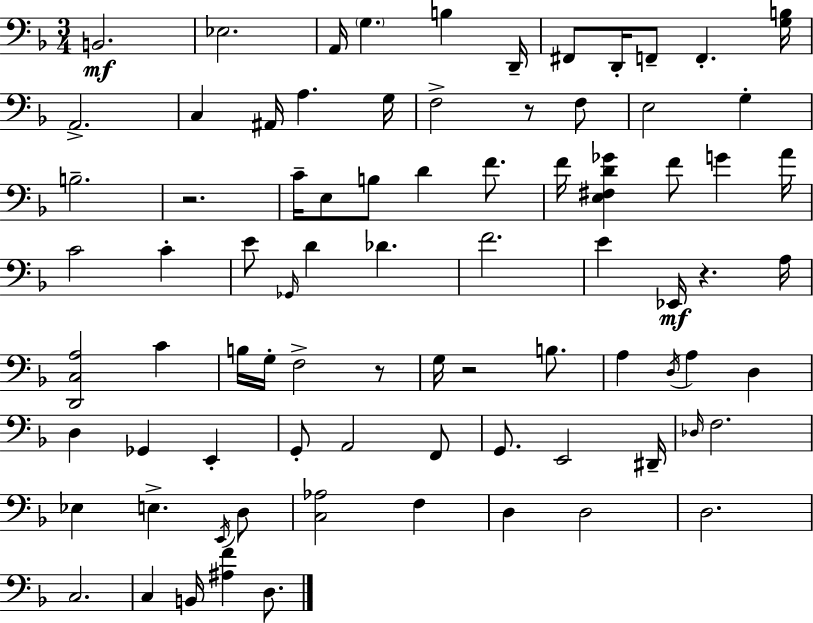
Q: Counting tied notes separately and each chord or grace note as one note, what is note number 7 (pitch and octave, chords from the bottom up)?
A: F#2